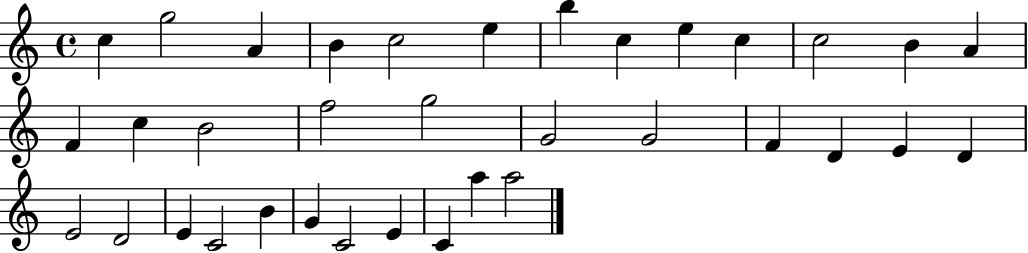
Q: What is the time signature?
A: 4/4